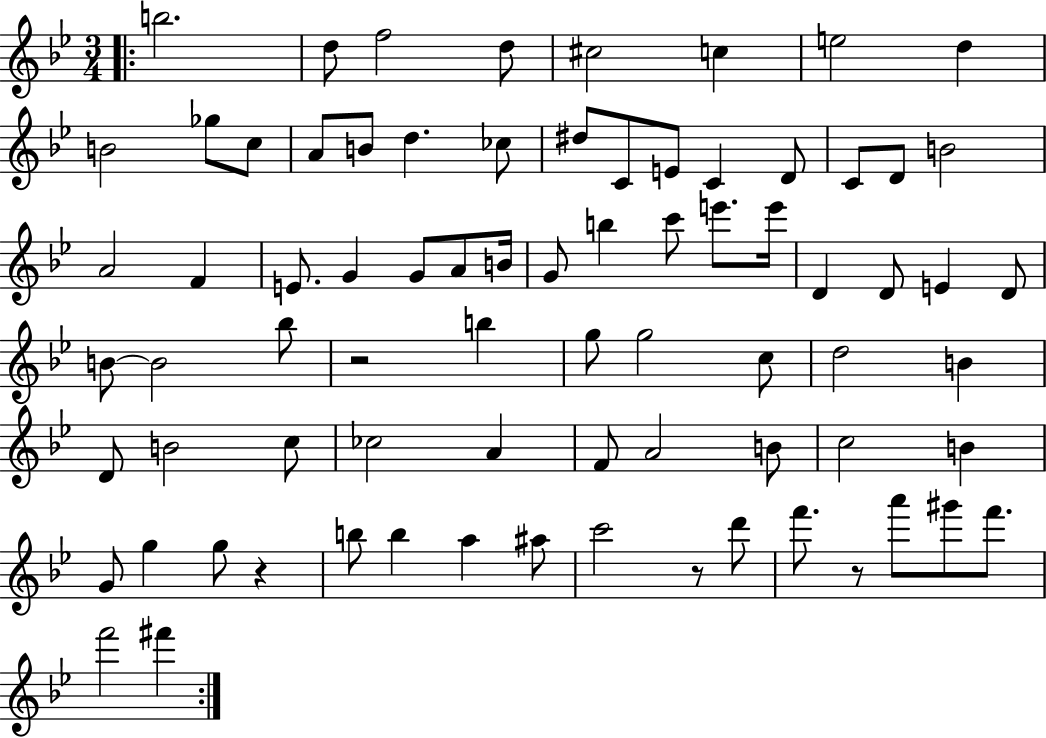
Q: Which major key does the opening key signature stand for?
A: Bb major